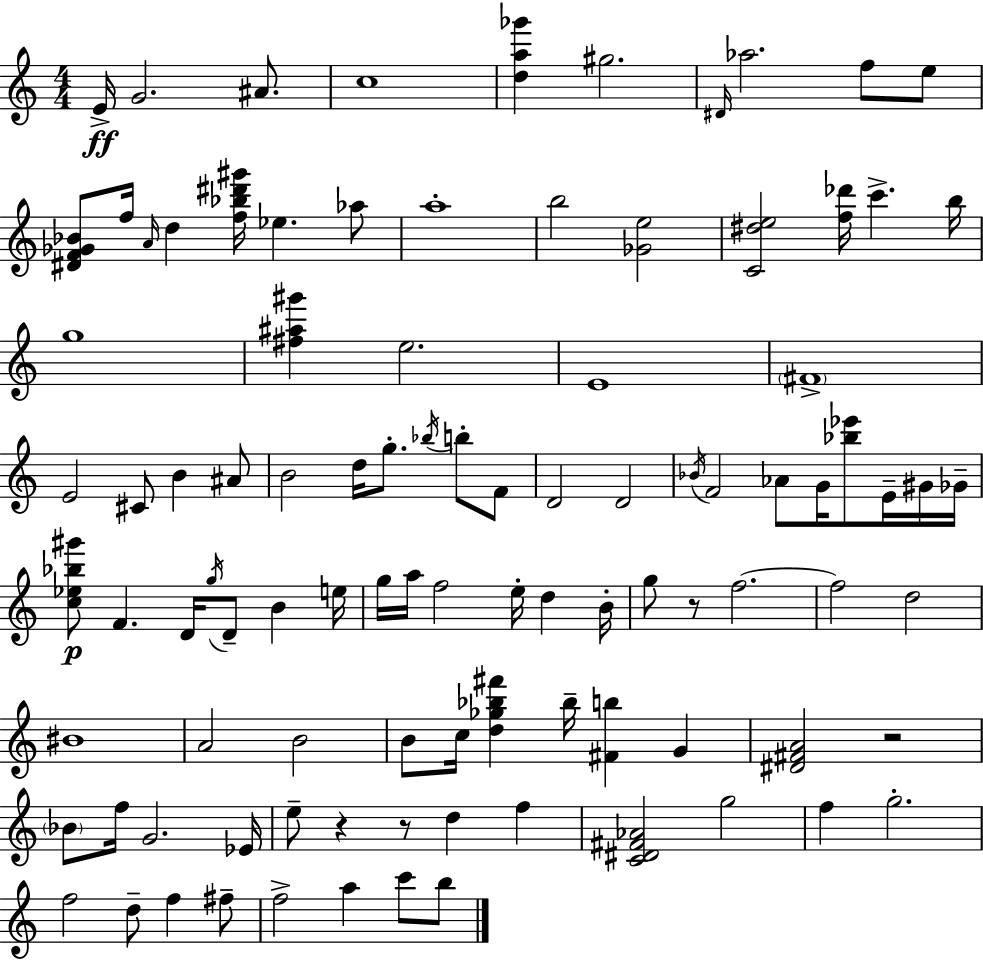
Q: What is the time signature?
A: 4/4